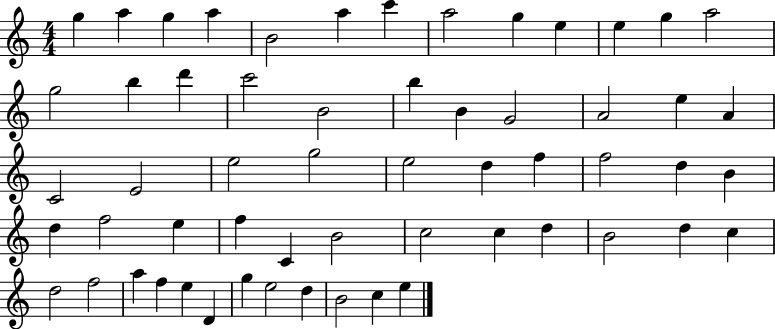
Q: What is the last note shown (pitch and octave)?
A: E5